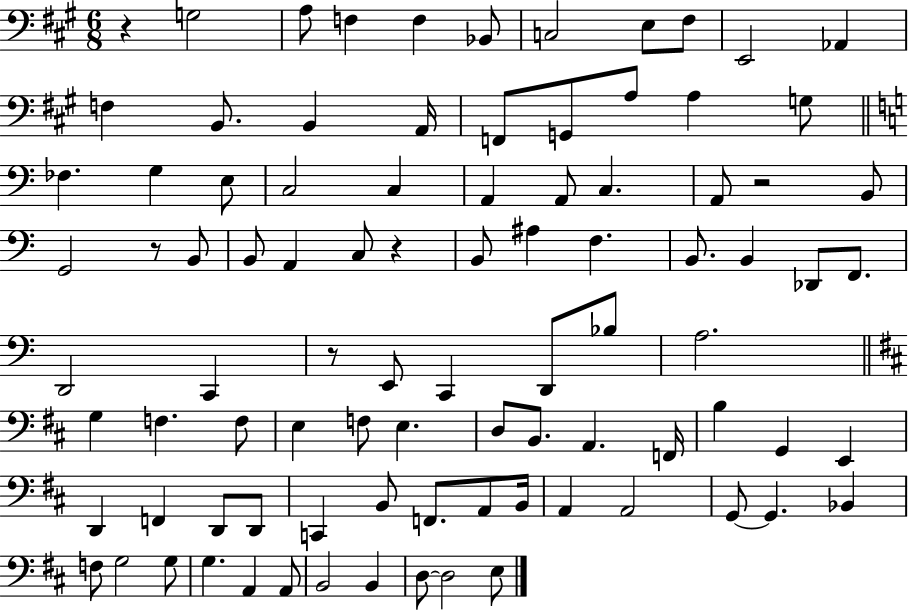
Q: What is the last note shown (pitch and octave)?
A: E3